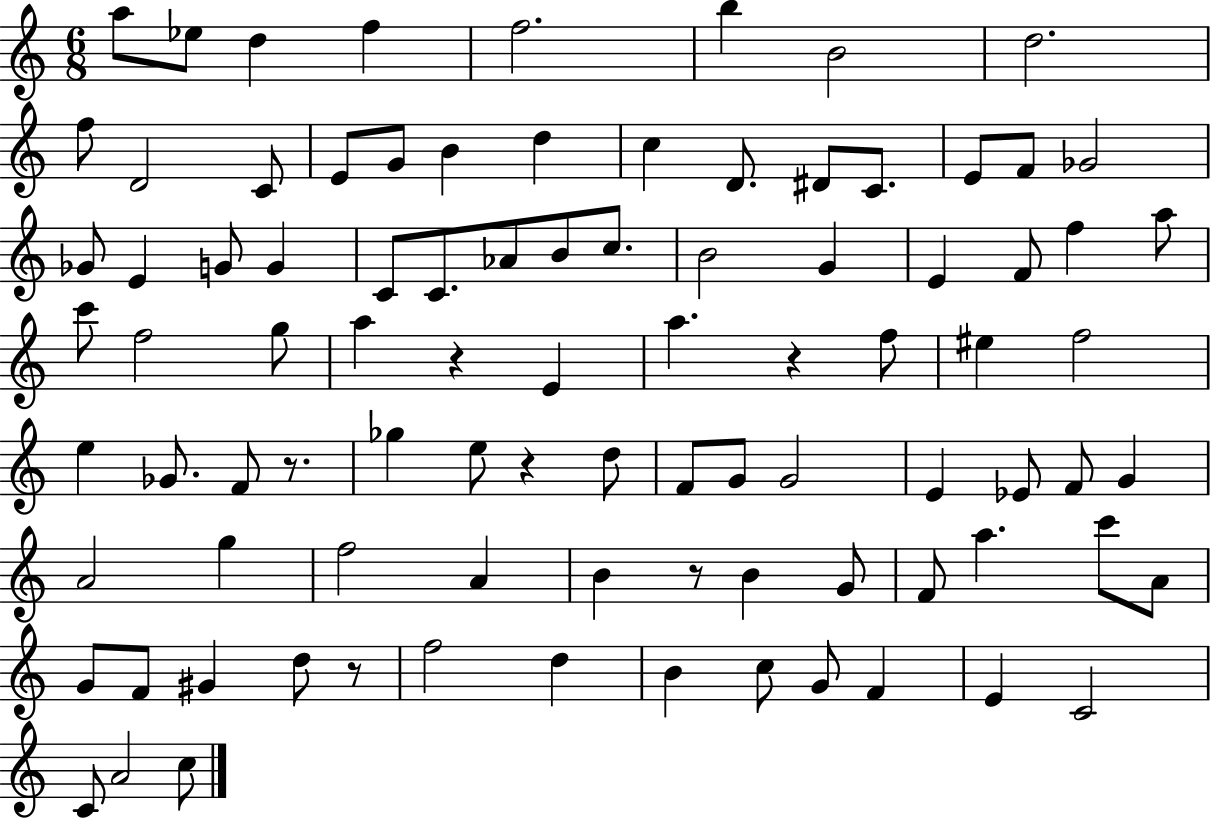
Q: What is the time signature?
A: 6/8